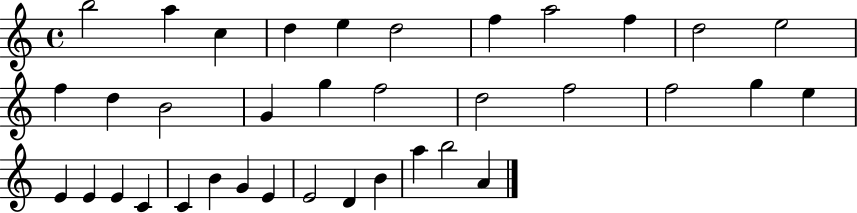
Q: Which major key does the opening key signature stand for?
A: C major